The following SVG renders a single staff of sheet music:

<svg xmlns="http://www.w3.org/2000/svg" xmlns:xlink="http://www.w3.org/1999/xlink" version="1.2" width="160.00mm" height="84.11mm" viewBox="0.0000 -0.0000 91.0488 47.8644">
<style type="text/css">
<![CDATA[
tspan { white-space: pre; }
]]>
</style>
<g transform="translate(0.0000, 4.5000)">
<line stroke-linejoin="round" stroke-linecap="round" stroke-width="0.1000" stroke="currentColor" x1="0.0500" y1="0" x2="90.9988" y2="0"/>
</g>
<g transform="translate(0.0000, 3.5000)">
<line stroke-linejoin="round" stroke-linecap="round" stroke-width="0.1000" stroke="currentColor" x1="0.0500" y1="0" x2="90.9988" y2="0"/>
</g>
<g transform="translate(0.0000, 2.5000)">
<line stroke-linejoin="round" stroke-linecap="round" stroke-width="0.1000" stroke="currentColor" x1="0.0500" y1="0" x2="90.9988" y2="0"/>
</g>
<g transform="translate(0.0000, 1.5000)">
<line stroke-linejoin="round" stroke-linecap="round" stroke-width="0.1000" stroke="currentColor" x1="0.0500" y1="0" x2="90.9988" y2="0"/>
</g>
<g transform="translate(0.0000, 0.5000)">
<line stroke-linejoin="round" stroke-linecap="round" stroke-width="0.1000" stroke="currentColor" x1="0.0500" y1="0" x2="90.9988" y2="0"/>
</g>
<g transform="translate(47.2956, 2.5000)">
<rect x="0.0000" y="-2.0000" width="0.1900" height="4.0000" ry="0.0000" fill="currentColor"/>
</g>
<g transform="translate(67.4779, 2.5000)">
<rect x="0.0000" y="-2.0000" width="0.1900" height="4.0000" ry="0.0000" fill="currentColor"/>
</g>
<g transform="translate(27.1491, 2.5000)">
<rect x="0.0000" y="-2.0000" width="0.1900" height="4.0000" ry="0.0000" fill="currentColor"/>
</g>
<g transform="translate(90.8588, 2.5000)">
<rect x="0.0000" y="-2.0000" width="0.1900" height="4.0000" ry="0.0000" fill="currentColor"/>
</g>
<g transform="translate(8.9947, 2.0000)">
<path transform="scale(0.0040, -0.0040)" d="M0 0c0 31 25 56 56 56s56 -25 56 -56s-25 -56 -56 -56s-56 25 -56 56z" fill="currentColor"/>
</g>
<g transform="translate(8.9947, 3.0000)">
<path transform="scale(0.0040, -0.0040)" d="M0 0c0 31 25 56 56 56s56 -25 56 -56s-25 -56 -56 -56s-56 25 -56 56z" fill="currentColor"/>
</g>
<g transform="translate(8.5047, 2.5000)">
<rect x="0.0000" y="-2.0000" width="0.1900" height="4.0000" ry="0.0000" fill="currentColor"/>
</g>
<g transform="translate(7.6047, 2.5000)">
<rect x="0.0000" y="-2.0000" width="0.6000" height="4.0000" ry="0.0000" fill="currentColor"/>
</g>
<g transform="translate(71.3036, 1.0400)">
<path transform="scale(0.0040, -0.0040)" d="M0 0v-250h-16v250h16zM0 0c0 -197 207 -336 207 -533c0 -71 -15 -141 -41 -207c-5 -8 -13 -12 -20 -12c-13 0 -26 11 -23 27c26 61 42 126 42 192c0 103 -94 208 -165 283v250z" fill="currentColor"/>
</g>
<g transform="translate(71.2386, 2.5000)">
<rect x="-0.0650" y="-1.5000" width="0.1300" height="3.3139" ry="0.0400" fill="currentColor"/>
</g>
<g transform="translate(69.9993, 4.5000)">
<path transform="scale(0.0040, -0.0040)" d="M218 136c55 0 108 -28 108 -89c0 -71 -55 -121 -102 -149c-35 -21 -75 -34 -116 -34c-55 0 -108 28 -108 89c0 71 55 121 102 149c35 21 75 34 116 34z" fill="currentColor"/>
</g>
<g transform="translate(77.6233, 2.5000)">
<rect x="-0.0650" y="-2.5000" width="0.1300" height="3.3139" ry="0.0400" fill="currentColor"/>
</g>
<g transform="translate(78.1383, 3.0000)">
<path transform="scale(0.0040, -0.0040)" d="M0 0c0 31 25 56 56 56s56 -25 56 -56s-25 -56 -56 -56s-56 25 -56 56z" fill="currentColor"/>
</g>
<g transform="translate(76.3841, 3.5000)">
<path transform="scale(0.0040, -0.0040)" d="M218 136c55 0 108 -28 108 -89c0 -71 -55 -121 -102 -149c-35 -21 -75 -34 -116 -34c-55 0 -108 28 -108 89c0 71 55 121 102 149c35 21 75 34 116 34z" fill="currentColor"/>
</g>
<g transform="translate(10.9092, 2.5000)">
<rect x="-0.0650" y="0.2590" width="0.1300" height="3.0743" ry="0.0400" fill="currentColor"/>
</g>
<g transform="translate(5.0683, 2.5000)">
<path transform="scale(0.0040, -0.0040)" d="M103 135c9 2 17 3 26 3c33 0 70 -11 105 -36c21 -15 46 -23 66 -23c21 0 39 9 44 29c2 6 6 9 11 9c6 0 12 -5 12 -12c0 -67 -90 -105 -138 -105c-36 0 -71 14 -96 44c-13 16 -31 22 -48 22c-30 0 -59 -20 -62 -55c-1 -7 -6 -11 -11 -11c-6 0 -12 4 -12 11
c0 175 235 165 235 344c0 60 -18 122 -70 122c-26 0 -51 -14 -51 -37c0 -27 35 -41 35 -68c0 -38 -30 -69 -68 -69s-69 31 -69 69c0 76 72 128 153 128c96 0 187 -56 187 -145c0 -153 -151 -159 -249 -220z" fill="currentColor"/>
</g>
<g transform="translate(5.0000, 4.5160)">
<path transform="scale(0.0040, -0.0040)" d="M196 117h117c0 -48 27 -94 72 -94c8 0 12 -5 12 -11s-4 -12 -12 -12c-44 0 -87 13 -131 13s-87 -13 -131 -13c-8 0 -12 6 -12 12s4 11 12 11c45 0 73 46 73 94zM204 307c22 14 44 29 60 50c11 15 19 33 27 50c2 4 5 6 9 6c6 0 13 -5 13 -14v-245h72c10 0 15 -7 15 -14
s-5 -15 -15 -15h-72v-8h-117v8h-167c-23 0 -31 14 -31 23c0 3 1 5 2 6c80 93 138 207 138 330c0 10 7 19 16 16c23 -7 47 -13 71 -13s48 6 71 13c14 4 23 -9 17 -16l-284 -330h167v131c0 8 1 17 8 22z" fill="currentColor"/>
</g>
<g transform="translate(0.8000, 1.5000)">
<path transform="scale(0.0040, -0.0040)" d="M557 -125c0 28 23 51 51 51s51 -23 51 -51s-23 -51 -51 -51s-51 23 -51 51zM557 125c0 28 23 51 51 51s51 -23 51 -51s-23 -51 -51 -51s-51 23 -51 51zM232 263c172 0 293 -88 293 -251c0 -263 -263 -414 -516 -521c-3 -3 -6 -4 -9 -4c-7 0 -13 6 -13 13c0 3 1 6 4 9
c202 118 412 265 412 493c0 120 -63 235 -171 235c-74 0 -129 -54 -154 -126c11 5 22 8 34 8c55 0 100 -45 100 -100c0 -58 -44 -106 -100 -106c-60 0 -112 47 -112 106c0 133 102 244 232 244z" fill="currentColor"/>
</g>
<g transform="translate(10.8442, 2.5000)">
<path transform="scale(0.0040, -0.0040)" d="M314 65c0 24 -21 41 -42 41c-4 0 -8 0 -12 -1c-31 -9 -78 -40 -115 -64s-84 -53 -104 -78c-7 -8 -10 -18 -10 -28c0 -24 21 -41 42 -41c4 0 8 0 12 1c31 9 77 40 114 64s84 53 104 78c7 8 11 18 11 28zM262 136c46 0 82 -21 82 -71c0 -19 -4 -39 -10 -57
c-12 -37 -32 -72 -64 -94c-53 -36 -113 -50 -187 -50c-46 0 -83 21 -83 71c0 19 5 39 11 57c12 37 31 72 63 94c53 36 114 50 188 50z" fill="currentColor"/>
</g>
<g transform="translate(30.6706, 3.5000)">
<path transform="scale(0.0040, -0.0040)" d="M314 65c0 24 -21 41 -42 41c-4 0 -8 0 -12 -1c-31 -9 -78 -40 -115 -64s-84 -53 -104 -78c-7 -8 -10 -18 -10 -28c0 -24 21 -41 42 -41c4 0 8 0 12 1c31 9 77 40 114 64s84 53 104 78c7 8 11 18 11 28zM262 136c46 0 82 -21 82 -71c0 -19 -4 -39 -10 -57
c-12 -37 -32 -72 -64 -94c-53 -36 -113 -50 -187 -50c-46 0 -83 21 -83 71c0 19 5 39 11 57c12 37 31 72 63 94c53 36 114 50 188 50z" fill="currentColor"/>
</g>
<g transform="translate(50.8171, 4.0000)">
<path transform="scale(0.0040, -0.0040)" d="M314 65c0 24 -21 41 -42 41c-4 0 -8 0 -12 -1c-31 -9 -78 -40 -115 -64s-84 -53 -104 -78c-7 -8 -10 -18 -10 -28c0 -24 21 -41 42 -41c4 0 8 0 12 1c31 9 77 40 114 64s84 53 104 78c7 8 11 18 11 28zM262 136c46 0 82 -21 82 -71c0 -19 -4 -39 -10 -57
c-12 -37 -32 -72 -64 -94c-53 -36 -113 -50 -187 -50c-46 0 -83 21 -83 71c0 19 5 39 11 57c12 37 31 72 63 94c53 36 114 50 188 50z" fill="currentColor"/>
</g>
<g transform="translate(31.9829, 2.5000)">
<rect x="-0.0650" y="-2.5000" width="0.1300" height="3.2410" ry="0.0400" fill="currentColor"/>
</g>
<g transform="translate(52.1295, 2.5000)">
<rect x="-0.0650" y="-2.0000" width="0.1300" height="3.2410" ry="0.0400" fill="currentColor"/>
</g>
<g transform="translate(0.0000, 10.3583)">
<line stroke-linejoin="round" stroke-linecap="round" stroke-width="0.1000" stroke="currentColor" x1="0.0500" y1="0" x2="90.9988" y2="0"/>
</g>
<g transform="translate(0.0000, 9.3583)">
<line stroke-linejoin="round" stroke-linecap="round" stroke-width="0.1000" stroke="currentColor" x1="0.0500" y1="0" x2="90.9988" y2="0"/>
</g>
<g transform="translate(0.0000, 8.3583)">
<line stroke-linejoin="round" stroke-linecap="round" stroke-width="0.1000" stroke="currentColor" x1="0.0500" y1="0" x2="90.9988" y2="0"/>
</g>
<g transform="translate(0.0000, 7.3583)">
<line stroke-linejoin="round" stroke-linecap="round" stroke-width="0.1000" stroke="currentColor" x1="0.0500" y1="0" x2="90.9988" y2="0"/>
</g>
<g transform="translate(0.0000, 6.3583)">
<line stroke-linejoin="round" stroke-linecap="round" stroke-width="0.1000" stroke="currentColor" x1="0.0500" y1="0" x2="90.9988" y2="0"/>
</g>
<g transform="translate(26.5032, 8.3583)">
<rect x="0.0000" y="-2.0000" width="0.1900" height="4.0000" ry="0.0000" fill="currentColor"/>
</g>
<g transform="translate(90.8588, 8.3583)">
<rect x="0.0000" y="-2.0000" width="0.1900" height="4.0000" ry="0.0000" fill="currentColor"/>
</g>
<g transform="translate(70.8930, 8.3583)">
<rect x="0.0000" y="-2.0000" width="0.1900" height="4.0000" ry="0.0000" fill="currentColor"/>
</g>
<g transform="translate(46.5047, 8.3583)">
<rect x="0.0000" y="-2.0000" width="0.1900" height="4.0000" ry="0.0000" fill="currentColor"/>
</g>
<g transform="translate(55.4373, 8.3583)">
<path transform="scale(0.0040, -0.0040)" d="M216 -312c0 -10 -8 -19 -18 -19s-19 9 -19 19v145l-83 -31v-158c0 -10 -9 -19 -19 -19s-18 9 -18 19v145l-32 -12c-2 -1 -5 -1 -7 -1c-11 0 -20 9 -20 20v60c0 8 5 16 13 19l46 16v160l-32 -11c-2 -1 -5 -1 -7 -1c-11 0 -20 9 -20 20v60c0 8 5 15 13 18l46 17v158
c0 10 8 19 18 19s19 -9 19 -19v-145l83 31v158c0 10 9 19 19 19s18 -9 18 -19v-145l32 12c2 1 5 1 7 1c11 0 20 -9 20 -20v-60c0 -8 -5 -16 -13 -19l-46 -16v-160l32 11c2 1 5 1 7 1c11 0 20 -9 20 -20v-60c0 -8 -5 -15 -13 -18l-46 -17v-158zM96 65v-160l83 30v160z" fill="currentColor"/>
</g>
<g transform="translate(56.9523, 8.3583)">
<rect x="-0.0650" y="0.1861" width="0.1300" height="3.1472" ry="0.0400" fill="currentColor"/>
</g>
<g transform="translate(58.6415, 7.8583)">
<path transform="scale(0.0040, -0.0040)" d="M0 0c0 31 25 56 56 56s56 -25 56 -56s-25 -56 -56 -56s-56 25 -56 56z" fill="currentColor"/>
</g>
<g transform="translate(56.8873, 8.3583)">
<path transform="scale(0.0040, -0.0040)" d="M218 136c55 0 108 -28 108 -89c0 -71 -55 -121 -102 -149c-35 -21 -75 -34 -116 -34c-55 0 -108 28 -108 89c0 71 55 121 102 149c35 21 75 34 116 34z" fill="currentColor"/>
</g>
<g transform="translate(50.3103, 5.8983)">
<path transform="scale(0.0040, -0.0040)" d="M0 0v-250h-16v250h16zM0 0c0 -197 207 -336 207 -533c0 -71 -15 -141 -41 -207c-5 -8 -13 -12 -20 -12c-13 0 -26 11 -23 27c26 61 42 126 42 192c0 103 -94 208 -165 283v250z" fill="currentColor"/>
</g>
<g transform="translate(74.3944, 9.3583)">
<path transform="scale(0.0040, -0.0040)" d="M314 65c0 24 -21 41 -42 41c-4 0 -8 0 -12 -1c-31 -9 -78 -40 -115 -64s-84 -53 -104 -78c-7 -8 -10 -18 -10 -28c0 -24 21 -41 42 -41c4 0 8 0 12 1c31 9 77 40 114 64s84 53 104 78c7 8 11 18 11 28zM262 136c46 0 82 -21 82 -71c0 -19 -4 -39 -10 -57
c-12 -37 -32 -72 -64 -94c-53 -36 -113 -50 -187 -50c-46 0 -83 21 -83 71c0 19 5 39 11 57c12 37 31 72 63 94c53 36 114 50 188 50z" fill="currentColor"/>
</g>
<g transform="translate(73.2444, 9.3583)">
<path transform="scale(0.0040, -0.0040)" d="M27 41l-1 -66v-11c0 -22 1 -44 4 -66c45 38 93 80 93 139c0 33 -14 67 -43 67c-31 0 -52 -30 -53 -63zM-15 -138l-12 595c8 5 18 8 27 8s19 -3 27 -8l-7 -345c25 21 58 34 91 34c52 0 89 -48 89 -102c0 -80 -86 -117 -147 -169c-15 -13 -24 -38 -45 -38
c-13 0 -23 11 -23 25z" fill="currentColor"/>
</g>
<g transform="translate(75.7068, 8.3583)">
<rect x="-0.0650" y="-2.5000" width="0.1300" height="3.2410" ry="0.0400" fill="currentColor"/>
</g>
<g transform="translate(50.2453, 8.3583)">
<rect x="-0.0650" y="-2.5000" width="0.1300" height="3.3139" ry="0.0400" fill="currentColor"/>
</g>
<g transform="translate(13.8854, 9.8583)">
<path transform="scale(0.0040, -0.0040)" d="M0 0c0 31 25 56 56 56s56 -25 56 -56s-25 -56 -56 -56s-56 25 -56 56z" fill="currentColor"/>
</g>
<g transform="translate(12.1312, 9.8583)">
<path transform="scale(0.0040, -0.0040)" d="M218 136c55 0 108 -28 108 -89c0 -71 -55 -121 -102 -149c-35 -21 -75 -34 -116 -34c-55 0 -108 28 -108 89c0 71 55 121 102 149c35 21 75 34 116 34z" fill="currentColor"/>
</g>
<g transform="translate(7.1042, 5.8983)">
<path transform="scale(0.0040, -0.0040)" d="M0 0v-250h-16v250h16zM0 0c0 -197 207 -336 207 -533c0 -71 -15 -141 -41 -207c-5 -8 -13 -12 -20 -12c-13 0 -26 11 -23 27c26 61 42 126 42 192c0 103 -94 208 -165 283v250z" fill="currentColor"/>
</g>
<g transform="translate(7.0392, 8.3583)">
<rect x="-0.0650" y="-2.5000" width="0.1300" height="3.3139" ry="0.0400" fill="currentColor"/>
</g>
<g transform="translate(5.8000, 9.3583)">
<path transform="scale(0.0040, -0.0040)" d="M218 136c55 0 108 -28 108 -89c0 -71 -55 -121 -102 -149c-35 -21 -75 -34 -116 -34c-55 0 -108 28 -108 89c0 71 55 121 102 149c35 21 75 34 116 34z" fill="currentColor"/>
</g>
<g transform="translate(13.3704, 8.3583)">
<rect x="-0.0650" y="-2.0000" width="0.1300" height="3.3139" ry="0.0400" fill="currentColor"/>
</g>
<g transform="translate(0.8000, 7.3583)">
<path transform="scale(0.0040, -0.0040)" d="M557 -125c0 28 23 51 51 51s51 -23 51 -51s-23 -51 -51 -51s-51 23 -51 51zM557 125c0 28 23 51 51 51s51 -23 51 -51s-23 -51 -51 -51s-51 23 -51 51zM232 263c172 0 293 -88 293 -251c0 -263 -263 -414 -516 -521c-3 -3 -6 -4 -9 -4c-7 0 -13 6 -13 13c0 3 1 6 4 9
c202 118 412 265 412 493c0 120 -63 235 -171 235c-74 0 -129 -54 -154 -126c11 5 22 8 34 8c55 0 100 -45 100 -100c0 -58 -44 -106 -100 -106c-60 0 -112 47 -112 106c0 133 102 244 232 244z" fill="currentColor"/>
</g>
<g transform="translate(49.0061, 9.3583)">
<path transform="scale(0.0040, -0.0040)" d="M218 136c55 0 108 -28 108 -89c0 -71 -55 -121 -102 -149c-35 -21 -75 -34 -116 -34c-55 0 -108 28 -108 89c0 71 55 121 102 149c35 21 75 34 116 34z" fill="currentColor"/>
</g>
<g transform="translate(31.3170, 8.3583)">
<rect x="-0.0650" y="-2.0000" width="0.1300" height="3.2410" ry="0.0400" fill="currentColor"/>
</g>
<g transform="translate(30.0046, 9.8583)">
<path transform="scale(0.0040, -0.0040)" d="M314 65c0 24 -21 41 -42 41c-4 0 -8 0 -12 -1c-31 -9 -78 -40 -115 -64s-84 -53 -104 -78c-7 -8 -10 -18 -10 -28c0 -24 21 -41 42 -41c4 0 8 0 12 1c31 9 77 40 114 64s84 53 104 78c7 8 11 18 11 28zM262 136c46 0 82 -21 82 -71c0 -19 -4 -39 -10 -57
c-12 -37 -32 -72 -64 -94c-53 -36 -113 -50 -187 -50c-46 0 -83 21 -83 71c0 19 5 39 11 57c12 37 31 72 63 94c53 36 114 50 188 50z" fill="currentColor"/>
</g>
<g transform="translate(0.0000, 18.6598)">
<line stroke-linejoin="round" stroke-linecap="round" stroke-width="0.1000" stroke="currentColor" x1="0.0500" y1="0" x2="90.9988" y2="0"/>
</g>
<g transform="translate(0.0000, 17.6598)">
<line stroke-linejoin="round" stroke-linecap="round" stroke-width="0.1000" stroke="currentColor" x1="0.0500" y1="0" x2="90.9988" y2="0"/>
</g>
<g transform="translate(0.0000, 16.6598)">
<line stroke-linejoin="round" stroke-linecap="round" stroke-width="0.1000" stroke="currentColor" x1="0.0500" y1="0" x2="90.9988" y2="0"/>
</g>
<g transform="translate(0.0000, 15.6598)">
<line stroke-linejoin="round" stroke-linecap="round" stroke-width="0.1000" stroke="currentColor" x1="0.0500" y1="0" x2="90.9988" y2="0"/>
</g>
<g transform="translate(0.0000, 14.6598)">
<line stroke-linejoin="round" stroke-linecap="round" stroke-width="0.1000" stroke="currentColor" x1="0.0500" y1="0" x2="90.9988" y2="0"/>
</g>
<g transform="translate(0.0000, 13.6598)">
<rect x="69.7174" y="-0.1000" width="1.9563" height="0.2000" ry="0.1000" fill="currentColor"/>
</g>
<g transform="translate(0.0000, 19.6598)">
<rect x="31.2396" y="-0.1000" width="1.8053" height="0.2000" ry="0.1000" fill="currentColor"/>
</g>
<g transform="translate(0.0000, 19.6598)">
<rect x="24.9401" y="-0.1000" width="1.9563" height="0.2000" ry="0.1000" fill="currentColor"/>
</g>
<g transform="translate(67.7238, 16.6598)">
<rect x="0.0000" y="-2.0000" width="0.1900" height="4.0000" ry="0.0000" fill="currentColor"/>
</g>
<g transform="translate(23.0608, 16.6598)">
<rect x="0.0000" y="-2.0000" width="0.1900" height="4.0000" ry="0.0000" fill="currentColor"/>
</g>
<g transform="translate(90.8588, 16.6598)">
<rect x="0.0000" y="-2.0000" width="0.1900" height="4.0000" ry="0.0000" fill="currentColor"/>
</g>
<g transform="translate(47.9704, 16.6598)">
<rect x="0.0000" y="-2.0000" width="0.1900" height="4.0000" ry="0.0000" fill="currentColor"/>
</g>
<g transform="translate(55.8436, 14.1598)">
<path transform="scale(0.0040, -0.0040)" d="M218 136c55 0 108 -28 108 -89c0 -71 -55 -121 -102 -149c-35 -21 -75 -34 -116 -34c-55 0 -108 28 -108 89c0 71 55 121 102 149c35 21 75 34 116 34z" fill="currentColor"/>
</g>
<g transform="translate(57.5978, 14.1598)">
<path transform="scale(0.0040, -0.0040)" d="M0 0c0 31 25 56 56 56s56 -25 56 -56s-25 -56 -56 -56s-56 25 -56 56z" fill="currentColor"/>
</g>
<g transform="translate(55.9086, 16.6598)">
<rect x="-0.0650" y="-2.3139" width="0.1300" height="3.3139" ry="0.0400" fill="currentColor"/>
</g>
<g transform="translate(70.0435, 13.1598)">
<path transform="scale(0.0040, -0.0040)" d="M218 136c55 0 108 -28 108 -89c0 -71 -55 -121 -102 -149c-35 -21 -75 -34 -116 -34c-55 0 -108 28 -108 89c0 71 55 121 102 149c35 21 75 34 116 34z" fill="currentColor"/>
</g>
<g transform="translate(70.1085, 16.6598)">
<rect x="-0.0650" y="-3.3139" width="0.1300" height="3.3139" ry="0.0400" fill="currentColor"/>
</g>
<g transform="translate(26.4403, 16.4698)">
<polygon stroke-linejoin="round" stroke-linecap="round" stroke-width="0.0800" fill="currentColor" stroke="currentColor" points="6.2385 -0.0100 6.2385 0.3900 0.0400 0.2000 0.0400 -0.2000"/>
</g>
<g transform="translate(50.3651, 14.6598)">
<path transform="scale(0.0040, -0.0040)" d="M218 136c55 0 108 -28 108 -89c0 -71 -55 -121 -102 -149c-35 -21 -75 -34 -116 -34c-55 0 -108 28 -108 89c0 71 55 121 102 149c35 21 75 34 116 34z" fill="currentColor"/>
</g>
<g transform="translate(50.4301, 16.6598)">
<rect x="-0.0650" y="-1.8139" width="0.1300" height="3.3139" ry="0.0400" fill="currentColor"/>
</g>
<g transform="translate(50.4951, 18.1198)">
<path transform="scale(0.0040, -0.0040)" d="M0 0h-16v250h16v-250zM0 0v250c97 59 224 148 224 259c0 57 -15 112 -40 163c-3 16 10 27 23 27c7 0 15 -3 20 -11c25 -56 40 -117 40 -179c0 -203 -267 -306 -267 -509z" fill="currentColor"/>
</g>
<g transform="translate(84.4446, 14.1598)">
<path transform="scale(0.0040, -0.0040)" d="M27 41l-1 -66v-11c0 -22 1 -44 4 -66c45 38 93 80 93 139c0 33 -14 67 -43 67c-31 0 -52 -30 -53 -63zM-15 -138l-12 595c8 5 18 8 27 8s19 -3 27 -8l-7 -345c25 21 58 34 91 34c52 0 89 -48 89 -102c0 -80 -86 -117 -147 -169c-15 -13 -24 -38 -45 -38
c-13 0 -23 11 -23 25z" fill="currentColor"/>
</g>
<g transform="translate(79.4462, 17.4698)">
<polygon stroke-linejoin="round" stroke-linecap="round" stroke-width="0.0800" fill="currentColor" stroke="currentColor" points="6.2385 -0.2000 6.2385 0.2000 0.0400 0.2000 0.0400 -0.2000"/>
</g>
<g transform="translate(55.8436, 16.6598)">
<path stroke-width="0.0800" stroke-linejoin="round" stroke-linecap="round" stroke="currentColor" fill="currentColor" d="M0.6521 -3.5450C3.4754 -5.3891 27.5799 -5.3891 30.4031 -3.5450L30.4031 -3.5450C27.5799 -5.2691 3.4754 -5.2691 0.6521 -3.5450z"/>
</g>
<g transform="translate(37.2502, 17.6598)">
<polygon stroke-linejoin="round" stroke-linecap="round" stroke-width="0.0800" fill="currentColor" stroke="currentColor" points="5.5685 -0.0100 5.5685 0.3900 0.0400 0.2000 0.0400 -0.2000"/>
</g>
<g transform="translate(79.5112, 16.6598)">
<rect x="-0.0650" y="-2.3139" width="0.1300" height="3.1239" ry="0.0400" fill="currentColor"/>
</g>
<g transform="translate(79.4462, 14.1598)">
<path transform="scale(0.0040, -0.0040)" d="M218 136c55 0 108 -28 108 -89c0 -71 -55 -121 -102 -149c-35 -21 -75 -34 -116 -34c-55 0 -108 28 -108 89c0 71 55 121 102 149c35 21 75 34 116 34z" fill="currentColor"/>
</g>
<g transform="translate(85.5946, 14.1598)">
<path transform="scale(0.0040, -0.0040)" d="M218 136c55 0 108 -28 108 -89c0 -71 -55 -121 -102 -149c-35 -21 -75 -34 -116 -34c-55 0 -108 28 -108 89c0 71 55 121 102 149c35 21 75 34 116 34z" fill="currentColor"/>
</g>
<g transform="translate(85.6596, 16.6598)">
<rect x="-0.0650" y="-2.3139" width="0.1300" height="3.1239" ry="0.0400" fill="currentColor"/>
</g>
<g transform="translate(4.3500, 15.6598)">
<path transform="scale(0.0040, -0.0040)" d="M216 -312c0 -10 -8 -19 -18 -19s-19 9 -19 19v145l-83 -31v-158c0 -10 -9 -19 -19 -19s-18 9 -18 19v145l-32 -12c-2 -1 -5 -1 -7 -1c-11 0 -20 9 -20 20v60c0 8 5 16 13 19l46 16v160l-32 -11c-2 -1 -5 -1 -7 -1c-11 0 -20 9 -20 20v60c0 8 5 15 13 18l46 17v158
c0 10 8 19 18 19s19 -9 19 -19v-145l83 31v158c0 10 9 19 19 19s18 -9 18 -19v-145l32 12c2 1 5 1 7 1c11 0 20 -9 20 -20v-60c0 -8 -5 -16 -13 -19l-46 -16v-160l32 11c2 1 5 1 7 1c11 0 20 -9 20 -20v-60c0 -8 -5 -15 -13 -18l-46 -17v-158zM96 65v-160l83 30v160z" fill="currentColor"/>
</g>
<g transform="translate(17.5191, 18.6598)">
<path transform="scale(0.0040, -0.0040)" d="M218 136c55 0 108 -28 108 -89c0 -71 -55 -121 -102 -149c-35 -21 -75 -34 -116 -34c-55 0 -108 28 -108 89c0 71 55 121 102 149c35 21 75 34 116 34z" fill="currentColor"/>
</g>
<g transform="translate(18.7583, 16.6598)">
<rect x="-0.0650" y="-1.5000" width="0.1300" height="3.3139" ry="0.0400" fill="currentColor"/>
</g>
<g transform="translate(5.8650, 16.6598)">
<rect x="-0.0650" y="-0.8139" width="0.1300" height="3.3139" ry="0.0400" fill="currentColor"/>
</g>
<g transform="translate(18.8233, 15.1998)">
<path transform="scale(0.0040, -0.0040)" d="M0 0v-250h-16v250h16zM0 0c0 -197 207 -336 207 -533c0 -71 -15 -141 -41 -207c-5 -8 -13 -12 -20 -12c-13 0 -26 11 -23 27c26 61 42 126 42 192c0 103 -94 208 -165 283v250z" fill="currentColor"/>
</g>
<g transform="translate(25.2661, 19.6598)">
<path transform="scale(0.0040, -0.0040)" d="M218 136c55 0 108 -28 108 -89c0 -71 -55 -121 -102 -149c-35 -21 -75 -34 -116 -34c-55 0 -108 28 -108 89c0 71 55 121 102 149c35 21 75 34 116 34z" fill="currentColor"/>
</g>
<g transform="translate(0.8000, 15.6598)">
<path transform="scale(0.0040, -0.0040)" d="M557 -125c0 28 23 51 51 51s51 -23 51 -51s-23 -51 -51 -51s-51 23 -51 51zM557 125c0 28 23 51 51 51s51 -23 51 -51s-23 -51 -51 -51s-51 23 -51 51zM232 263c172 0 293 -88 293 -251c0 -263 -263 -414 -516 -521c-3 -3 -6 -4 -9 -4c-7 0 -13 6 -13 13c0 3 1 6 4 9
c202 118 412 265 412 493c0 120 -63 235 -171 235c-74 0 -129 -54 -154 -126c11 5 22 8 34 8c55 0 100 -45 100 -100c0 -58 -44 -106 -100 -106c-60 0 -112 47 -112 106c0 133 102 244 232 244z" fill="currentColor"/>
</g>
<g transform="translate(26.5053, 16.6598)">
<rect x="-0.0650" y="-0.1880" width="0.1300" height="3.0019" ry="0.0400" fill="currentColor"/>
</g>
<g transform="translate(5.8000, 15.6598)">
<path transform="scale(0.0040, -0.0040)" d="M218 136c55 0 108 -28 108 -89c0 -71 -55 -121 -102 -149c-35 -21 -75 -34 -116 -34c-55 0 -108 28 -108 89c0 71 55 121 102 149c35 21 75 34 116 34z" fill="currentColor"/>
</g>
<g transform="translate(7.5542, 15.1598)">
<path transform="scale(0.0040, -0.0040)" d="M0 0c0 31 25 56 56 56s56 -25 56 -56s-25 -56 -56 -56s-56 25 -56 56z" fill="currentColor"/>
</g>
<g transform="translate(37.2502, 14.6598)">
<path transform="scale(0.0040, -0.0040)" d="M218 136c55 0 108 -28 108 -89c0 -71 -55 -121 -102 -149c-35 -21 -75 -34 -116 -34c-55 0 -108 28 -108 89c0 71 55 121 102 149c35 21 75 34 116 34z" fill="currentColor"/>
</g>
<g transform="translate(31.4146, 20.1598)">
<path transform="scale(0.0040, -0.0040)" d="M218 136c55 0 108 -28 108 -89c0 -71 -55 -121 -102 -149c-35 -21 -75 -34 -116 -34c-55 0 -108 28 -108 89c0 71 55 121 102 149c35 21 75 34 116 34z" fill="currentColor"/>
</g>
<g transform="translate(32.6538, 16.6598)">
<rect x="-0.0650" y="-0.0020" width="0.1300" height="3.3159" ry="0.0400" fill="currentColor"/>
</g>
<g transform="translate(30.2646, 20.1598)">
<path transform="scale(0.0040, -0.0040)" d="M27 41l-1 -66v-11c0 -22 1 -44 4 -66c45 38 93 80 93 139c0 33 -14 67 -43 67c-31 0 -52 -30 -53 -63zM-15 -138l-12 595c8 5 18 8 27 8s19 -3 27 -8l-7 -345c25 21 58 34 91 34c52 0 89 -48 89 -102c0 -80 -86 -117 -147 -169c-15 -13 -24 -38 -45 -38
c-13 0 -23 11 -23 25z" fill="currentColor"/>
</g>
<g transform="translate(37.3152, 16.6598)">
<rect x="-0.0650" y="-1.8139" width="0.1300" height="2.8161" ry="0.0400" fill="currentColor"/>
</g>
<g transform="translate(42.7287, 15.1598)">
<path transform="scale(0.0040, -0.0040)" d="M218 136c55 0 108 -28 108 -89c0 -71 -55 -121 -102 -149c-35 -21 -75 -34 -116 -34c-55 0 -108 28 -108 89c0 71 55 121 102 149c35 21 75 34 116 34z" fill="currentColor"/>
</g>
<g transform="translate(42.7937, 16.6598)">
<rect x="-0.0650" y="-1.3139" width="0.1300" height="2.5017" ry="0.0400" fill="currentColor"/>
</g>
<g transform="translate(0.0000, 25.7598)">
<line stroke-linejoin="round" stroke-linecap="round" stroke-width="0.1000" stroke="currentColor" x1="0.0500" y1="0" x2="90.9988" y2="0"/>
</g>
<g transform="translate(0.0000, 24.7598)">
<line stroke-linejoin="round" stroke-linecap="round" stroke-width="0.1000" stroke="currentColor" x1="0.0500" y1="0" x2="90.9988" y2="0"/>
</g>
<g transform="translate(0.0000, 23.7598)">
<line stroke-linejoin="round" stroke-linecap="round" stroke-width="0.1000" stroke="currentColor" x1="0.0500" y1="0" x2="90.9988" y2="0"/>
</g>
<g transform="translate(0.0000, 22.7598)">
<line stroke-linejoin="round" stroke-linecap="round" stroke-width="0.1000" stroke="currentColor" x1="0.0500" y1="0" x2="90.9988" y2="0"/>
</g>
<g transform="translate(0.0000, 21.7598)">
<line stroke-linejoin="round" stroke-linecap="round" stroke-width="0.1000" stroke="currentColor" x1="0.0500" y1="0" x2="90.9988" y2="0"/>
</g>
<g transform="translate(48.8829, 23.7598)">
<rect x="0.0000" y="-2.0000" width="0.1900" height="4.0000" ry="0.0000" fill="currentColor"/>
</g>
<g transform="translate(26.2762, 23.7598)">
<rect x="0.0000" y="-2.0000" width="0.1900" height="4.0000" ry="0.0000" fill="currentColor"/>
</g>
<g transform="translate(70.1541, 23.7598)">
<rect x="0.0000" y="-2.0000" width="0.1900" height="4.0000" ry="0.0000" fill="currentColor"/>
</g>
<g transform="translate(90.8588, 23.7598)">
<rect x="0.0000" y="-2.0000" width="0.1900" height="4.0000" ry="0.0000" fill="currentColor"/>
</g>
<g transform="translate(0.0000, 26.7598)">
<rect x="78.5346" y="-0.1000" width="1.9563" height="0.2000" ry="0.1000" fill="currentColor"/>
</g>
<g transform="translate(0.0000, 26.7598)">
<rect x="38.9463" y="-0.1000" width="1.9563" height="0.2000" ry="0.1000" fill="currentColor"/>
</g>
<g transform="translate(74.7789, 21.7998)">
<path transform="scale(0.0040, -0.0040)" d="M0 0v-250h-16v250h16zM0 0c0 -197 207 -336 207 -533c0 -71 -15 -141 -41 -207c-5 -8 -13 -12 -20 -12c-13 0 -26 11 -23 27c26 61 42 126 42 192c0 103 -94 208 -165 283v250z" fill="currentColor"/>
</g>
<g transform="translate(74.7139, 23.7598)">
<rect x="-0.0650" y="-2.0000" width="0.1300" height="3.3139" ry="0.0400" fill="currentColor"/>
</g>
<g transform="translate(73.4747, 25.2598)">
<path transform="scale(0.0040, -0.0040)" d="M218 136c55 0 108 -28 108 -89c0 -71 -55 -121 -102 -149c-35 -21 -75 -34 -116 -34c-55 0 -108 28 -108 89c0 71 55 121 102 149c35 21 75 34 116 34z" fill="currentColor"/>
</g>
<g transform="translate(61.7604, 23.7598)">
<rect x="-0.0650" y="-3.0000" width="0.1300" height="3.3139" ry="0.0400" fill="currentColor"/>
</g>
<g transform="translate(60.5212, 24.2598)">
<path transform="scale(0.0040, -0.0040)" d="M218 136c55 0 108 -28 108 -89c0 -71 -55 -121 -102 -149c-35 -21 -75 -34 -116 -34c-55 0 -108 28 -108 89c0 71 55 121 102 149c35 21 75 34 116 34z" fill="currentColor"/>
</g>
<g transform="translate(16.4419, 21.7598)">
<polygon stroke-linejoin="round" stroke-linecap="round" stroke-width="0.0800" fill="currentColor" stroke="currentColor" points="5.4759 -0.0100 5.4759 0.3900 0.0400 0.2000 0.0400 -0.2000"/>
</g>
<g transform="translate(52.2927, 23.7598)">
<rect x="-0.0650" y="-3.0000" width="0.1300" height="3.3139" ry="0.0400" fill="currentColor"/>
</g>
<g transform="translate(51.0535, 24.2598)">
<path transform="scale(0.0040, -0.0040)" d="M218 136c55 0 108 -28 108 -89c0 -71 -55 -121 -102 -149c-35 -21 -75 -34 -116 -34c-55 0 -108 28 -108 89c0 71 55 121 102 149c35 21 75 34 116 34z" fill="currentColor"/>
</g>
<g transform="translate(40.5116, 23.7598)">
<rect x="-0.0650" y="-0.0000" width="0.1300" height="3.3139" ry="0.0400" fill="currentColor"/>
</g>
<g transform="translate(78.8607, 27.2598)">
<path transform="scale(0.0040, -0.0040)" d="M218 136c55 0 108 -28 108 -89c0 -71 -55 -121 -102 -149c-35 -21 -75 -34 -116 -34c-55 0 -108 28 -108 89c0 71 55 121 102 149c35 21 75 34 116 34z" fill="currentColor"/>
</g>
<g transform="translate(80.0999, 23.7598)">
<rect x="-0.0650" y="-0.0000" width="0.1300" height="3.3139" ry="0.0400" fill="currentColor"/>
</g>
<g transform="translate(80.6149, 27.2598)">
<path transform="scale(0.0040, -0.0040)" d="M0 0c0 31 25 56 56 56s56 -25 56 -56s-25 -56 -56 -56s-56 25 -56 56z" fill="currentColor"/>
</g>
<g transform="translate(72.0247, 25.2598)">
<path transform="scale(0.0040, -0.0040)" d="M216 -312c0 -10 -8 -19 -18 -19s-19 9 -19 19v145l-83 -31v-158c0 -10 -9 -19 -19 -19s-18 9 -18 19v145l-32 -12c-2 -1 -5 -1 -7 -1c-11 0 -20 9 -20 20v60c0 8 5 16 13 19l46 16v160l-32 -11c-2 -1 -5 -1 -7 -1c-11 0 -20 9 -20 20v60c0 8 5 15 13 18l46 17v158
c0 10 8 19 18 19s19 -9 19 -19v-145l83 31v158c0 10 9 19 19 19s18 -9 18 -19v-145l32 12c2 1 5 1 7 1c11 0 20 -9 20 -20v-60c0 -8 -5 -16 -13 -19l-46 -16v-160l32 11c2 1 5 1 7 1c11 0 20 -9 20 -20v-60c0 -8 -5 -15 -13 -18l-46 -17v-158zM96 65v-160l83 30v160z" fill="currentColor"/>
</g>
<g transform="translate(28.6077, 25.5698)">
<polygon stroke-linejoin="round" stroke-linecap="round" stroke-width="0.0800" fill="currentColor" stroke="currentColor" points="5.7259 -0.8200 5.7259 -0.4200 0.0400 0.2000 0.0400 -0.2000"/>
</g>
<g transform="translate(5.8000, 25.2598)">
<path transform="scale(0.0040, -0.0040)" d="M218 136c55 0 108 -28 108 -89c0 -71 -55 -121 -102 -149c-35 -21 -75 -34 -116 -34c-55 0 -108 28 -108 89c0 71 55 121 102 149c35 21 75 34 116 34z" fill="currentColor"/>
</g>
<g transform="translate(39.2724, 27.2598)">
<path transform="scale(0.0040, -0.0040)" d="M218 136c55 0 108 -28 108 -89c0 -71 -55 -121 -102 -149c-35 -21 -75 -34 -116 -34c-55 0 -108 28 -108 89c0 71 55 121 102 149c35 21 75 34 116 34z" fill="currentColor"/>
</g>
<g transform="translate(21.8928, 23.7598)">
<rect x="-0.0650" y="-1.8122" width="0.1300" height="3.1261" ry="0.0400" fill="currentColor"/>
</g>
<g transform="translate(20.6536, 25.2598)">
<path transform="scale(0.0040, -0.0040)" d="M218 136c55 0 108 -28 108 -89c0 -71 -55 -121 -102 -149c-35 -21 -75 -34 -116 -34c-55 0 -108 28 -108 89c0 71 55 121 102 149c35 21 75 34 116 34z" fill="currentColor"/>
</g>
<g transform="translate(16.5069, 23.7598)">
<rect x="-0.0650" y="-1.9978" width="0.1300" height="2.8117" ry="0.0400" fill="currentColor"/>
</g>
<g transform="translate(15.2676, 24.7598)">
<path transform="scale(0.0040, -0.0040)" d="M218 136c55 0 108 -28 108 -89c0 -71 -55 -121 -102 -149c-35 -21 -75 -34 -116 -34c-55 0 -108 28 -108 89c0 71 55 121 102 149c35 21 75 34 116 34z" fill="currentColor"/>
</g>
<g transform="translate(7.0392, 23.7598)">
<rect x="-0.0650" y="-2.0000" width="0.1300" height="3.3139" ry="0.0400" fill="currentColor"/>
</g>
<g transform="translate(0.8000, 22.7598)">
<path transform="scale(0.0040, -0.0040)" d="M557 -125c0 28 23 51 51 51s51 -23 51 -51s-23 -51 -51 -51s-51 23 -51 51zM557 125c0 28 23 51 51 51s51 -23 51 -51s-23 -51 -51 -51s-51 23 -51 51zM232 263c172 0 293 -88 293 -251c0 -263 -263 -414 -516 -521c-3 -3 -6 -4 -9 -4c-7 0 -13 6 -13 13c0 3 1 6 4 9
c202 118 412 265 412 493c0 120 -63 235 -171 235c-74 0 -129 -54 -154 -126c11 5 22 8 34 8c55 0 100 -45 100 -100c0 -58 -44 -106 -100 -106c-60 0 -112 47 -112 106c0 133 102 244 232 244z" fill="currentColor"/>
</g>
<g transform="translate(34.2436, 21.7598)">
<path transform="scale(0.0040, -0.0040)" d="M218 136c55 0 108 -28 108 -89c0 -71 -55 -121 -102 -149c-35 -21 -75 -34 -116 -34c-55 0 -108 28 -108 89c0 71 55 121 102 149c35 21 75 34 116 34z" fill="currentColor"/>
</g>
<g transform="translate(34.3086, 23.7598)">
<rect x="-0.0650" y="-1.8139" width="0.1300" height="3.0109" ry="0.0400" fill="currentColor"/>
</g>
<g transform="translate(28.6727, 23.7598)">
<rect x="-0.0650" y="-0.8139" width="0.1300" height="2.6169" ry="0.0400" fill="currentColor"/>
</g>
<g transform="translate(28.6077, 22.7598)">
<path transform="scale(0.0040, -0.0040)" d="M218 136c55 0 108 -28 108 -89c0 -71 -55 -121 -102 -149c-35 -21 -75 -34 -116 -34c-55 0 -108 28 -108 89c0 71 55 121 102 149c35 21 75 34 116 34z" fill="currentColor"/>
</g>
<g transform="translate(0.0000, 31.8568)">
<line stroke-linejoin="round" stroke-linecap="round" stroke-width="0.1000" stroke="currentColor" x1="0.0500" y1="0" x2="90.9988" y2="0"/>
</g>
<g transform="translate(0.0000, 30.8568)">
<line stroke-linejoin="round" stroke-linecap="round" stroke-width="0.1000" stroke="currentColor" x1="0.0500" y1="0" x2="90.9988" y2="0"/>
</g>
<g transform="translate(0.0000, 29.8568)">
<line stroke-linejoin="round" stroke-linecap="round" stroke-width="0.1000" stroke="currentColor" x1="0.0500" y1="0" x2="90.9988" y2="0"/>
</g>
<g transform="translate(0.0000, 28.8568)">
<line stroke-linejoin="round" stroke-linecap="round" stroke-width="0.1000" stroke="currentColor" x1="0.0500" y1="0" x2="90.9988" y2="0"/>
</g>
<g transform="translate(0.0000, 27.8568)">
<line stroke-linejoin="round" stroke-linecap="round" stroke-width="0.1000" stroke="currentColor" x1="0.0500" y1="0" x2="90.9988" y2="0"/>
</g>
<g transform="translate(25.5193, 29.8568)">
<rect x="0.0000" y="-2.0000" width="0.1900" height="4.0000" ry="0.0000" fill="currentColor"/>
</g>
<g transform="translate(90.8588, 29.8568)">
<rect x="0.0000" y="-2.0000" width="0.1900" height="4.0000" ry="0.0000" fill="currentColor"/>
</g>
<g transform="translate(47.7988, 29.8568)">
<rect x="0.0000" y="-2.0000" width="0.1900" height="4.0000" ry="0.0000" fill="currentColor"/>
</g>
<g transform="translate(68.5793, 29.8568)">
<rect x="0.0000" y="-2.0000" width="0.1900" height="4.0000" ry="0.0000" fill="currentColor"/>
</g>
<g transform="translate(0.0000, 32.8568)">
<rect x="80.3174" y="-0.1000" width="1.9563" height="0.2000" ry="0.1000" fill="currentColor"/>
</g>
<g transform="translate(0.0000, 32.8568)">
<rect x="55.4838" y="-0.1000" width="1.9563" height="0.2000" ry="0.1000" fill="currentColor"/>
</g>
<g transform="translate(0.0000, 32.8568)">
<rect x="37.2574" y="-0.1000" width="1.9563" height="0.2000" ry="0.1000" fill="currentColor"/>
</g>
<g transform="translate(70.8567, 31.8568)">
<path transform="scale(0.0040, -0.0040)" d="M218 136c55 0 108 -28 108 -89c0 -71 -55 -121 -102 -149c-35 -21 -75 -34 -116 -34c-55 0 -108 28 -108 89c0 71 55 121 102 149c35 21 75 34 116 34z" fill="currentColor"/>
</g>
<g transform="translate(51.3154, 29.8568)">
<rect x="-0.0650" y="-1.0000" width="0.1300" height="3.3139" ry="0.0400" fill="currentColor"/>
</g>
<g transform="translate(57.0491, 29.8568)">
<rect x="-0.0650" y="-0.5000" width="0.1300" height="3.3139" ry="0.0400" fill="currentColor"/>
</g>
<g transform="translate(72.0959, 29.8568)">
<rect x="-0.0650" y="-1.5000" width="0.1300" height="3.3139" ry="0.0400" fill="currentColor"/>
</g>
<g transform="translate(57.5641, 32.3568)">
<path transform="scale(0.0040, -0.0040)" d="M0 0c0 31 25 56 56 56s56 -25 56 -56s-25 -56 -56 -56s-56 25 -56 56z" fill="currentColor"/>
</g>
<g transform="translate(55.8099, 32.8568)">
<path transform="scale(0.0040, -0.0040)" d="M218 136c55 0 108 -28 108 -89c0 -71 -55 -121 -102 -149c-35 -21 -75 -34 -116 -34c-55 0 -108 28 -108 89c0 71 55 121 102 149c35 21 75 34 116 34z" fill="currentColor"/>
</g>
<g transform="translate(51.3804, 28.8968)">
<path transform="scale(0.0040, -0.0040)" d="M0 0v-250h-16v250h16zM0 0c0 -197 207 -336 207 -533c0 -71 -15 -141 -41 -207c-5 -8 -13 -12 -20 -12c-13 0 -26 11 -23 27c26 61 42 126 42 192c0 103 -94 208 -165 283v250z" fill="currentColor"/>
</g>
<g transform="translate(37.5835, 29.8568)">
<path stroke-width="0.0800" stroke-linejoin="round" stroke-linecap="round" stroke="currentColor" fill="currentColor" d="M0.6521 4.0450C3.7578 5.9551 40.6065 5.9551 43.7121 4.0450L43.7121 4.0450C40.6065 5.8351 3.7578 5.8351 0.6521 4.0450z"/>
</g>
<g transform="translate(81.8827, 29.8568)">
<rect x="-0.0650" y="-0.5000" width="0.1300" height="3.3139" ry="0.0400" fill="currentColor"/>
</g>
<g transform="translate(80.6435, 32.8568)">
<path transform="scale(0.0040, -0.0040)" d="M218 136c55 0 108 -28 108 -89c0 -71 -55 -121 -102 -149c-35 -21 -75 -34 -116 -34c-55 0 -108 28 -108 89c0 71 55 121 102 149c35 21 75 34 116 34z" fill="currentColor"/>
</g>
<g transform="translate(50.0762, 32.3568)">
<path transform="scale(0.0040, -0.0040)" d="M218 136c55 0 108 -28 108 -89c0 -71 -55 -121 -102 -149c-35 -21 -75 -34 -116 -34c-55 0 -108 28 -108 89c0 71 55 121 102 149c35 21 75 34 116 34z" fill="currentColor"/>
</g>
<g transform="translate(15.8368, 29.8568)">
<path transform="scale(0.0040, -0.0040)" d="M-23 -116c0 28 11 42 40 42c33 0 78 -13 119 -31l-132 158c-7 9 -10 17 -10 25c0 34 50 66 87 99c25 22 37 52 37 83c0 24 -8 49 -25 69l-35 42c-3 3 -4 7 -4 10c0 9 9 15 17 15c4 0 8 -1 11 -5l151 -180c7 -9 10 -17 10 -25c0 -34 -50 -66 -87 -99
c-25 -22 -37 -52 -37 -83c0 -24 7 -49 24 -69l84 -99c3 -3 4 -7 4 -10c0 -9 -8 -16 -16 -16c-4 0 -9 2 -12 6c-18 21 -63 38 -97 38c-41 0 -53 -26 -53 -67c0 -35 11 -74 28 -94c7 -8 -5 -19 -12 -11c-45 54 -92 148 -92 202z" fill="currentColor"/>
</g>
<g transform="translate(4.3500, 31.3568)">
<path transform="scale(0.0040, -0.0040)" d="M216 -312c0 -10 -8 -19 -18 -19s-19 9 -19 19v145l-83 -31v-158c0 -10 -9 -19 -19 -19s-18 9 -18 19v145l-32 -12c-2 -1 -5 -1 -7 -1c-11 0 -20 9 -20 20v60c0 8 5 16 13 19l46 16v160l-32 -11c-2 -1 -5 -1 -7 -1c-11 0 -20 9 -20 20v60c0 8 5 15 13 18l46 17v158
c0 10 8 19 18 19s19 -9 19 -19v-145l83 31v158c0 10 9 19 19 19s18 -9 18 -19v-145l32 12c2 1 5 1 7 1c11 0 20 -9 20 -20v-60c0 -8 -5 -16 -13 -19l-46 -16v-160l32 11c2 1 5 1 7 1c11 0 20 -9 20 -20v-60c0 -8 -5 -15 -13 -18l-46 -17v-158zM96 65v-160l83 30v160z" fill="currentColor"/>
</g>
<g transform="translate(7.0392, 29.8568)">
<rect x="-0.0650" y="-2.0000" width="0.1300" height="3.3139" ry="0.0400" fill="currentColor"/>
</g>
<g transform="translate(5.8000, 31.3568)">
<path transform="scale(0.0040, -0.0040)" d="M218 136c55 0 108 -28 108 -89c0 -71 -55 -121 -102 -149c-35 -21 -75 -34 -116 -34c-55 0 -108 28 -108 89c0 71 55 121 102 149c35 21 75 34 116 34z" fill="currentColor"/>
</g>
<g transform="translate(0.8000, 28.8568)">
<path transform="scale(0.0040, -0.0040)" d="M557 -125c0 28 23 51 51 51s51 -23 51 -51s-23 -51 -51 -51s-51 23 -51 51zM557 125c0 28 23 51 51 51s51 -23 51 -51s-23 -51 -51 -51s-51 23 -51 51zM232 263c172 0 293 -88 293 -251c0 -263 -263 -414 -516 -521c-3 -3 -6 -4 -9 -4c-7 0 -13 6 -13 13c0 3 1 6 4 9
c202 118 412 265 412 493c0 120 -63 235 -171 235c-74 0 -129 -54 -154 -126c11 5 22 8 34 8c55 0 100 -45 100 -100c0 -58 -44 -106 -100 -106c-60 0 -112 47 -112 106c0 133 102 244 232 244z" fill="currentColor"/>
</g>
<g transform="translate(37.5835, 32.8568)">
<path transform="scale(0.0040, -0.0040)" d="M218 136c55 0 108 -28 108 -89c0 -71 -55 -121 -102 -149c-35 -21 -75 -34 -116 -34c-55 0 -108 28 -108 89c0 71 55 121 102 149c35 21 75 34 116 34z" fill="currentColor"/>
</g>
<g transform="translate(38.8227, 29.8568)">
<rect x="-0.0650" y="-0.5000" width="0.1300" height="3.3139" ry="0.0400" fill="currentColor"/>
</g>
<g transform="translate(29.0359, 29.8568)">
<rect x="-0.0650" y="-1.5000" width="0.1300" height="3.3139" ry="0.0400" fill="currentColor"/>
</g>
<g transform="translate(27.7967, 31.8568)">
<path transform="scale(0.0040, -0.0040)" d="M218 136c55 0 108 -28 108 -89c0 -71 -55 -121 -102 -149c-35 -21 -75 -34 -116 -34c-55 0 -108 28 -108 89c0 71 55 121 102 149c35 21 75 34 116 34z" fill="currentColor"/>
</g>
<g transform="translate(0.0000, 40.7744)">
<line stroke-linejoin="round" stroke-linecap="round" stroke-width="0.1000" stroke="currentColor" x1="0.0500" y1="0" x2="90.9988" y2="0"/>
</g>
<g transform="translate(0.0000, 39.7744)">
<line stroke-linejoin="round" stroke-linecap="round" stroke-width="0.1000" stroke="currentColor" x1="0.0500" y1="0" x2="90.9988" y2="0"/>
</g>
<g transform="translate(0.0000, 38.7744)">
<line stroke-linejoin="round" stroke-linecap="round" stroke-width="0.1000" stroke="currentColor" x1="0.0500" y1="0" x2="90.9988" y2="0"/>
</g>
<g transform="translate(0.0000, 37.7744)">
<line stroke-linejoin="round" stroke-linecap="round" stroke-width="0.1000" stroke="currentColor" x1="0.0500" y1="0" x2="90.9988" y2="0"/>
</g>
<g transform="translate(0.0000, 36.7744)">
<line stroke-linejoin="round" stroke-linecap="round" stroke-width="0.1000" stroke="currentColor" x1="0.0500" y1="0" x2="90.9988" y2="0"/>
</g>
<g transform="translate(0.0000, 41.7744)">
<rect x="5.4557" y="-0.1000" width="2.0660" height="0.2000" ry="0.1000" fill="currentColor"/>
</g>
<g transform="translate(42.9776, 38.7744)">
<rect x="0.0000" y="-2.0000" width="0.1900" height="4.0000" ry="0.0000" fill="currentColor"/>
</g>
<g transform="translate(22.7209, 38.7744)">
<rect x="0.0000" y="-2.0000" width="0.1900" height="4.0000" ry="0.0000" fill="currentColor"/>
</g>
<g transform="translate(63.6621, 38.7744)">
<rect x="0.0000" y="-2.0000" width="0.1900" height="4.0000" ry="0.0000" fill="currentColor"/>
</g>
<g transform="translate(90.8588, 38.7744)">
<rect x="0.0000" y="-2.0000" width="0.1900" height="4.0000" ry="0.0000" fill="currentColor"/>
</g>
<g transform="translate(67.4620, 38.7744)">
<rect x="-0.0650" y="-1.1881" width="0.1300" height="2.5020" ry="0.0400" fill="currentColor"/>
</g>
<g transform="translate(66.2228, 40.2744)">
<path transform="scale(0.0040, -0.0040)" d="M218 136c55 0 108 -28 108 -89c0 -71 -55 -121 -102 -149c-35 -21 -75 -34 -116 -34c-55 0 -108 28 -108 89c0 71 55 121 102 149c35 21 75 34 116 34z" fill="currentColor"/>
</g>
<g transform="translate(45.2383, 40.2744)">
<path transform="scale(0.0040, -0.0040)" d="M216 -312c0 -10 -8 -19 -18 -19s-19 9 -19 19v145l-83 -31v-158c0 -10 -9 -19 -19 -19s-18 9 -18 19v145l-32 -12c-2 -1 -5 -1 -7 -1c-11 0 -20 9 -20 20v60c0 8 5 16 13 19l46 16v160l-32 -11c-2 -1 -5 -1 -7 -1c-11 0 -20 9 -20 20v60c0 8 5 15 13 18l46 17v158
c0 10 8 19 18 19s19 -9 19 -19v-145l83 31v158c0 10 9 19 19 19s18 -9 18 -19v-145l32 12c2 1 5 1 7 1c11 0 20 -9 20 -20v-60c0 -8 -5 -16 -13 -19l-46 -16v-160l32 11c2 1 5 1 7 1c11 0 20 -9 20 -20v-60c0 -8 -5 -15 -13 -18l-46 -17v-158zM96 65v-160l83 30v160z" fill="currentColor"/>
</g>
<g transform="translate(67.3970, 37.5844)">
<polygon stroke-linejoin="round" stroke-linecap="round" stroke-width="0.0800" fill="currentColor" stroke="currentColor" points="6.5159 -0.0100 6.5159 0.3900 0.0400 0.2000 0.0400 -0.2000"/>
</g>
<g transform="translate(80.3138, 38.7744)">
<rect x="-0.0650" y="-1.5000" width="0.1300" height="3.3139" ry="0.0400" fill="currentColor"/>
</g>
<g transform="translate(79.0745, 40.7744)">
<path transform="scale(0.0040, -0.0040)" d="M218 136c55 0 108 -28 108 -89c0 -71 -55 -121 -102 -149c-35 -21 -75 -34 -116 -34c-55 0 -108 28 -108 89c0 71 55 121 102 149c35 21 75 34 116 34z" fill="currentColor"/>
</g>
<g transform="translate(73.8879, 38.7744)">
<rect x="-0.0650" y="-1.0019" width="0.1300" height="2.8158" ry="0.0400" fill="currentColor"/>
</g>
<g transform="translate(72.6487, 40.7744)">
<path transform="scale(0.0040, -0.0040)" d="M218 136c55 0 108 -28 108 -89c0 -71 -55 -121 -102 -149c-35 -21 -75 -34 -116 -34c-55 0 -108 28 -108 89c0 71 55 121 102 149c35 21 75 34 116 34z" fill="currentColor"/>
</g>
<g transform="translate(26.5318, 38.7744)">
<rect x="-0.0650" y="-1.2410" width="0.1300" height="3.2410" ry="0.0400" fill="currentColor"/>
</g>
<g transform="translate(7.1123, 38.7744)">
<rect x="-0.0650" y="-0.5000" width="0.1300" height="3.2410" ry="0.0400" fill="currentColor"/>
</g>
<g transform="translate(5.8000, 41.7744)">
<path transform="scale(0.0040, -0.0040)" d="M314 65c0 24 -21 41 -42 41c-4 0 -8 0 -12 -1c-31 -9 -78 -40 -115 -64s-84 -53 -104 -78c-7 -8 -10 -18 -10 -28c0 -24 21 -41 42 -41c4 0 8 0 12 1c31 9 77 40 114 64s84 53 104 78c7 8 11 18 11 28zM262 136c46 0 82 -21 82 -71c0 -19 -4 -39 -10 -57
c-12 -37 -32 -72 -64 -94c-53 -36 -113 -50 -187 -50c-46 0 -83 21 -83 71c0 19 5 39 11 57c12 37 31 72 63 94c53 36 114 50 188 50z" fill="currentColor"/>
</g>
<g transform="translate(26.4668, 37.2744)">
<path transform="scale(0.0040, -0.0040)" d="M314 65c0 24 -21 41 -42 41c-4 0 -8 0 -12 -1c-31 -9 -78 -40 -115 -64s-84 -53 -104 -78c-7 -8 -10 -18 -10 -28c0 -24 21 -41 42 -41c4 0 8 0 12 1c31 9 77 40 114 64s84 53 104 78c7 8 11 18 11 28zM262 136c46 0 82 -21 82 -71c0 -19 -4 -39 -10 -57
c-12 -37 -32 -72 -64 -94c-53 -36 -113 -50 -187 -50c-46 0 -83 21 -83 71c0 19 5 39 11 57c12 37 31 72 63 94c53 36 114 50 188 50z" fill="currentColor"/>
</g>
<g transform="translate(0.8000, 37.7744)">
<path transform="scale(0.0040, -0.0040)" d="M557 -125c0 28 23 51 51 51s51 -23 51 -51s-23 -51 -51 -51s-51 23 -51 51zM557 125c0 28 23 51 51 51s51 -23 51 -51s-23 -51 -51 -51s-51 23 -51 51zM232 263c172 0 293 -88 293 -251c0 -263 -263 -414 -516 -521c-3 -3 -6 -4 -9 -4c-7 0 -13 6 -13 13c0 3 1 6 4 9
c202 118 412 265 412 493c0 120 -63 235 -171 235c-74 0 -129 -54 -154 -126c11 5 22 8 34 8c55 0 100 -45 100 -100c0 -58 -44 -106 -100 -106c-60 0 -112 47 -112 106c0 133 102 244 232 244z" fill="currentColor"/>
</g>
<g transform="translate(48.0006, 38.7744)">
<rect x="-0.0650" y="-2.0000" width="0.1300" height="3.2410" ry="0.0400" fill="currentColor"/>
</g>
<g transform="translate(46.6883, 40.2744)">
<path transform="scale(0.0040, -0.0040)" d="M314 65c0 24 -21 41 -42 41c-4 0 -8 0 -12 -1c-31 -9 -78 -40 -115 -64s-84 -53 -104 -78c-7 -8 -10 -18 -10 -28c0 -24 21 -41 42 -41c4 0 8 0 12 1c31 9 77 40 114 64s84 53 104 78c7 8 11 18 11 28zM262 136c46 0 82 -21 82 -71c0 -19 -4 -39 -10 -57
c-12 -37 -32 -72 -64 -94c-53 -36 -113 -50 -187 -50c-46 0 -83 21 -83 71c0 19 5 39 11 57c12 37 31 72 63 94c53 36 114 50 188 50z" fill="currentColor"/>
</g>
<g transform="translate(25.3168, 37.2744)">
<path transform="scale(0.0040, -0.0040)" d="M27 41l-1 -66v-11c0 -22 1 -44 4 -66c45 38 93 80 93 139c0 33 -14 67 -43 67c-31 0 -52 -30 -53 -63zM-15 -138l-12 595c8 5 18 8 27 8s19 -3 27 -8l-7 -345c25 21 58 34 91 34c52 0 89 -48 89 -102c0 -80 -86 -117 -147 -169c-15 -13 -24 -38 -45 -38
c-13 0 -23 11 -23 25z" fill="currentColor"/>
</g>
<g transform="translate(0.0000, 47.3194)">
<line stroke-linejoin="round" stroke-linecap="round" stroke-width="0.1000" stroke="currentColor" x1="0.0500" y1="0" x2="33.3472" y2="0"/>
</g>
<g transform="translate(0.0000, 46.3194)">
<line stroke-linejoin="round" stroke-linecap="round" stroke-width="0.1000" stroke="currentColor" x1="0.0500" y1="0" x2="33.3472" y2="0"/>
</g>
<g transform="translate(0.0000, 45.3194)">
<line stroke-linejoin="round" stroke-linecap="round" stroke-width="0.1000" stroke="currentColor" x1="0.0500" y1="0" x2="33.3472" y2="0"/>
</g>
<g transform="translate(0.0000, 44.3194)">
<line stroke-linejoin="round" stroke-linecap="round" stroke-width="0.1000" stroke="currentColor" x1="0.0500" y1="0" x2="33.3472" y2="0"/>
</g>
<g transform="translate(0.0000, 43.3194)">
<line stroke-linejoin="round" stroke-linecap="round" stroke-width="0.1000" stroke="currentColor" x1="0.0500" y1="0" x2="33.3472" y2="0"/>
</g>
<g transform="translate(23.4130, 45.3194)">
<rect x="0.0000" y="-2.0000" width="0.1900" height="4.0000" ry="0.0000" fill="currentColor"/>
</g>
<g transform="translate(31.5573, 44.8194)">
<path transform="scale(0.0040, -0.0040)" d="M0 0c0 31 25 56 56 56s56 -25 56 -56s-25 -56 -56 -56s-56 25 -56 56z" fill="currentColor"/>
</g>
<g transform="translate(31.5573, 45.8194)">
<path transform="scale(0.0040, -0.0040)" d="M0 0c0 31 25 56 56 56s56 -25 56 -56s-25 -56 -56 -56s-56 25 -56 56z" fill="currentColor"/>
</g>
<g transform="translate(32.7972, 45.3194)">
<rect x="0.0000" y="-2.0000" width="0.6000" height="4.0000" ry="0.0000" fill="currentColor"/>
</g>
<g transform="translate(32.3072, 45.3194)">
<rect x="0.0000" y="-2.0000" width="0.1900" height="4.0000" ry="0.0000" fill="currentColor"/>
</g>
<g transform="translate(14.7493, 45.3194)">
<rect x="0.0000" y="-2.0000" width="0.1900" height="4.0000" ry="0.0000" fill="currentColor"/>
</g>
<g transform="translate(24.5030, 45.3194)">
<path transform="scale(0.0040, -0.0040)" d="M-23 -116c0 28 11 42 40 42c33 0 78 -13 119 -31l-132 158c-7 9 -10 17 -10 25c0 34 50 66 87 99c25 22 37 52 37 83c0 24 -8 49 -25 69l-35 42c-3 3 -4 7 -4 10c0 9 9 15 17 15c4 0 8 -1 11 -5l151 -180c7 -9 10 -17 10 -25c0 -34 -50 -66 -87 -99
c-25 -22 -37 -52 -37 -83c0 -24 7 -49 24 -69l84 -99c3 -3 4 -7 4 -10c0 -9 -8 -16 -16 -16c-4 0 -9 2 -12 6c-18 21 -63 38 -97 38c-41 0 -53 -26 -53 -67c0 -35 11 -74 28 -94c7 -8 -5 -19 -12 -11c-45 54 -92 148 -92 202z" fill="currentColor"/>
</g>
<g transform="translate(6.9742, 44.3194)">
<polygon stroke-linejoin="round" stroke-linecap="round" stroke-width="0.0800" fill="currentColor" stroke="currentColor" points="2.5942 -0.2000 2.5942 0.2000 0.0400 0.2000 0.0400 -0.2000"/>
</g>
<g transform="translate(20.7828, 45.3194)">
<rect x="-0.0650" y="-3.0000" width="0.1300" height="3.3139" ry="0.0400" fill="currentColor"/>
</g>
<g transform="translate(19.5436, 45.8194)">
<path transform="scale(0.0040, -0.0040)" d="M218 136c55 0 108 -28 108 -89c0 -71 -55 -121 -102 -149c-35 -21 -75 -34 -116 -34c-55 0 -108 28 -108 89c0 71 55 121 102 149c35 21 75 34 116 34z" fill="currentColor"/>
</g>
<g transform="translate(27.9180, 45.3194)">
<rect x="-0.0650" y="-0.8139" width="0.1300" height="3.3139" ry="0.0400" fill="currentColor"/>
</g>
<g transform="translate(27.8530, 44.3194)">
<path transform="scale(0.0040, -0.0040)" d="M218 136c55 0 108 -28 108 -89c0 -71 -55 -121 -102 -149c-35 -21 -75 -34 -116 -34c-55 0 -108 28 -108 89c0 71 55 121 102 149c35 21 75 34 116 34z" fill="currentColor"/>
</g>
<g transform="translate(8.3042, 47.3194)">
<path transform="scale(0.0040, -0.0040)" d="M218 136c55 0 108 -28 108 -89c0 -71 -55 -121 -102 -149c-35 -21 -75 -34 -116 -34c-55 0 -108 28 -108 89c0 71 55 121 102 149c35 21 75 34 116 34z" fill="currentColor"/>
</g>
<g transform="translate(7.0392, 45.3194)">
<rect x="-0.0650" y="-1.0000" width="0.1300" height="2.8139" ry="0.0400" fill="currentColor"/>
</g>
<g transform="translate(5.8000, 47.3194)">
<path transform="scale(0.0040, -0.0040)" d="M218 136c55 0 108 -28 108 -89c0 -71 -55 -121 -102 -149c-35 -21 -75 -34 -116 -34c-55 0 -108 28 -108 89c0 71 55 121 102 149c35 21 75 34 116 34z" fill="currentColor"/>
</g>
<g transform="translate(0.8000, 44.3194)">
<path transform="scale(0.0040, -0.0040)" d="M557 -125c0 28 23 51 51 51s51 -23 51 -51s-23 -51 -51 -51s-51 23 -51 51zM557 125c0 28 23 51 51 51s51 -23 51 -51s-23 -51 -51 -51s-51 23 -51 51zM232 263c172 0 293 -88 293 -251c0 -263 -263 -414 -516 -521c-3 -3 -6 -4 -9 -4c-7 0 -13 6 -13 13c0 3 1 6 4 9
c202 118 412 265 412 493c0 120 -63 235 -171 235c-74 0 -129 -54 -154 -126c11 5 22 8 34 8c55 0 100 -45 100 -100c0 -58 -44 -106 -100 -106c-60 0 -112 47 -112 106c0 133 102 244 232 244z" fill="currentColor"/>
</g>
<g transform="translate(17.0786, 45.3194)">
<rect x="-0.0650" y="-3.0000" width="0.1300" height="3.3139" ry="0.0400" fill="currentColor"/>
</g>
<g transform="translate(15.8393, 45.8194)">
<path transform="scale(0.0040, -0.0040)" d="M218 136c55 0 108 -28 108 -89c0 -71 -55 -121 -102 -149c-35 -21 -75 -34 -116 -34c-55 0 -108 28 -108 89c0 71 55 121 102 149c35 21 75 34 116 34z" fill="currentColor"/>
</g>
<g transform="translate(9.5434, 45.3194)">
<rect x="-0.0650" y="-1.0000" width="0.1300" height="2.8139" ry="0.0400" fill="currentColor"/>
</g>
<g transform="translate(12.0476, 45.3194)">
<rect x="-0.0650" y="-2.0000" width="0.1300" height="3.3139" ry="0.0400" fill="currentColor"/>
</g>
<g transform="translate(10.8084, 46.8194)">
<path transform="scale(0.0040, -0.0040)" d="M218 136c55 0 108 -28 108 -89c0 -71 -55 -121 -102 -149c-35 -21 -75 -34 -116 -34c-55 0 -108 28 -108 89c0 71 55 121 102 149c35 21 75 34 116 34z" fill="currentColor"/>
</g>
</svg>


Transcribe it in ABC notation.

X:1
T:
M:2/4
L:1/8
K:C clef=bass
|: D,4 | B,,4 | A,,4 | G,, B,,3 |
B,, A,,3 | A,,4 | B,, ^D,3 | _B,,4 |
^F,3 G,, | E,, _D,, A, G, | A, (B,3 | D2 B, _B,) |
A,,2 B,, A,, | F, A, D,,2 | C,2 C,2 | ^A,, D,,3 |
^A,,2 z2 | G,,2 (E,,2 | F,, E,,3 | G,,2 E,,2) |
E,,4 | _G,4 | ^A,,4 | A,, G,, G,,2 |
G,, G,, A,,2 | C,2 C,2 | z2 F,2 :|